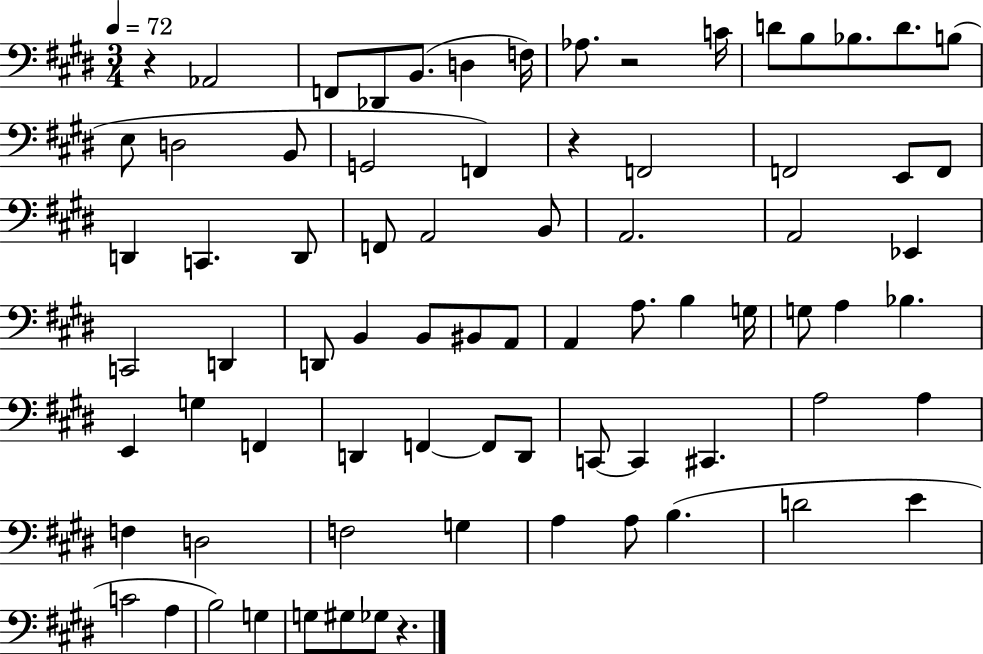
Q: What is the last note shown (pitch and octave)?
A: Gb3